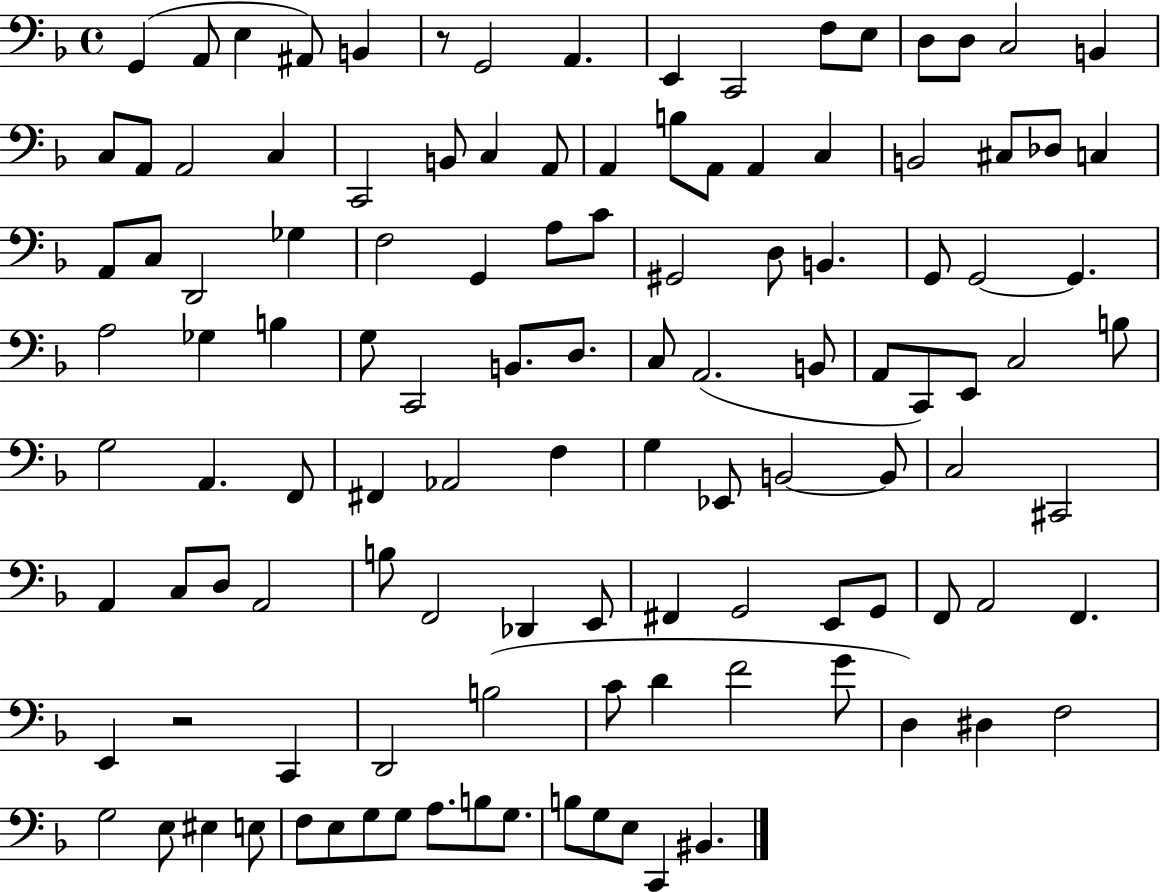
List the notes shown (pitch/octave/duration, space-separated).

G2/q A2/e E3/q A#2/e B2/q R/e G2/h A2/q. E2/q C2/h F3/e E3/e D3/e D3/e C3/h B2/q C3/e A2/e A2/h C3/q C2/h B2/e C3/q A2/e A2/q B3/e A2/e A2/q C3/q B2/h C#3/e Db3/e C3/q A2/e C3/e D2/h Gb3/q F3/h G2/q A3/e C4/e G#2/h D3/e B2/q. G2/e G2/h G2/q. A3/h Gb3/q B3/q G3/e C2/h B2/e. D3/e. C3/e A2/h. B2/e A2/e C2/e E2/e C3/h B3/e G3/h A2/q. F2/e F#2/q Ab2/h F3/q G3/q Eb2/e B2/h B2/e C3/h C#2/h A2/q C3/e D3/e A2/h B3/e F2/h Db2/q E2/e F#2/q G2/h E2/e G2/e F2/e A2/h F2/q. E2/q R/h C2/q D2/h B3/h C4/e D4/q F4/h G4/e D3/q D#3/q F3/h G3/h E3/e E#3/q E3/e F3/e E3/e G3/e G3/e A3/e. B3/e G3/e. B3/e G3/e E3/e C2/q B#2/q.